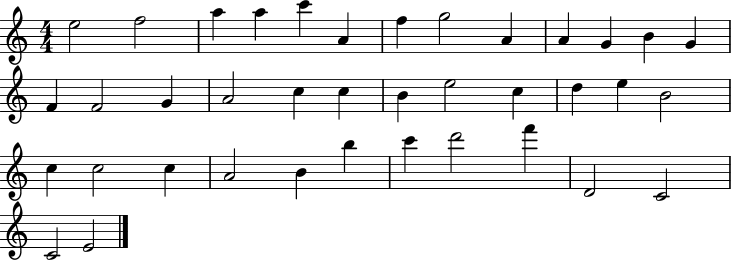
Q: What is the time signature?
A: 4/4